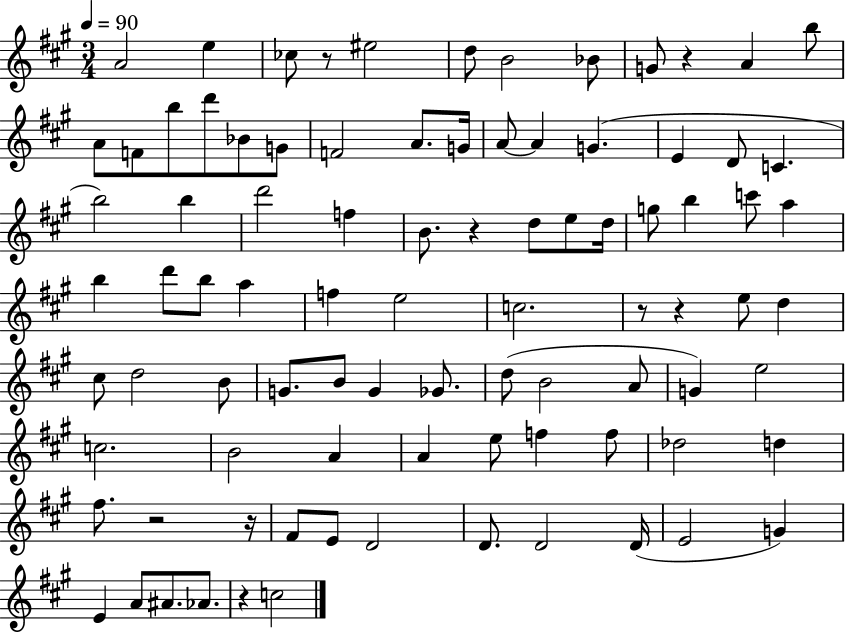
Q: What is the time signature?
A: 3/4